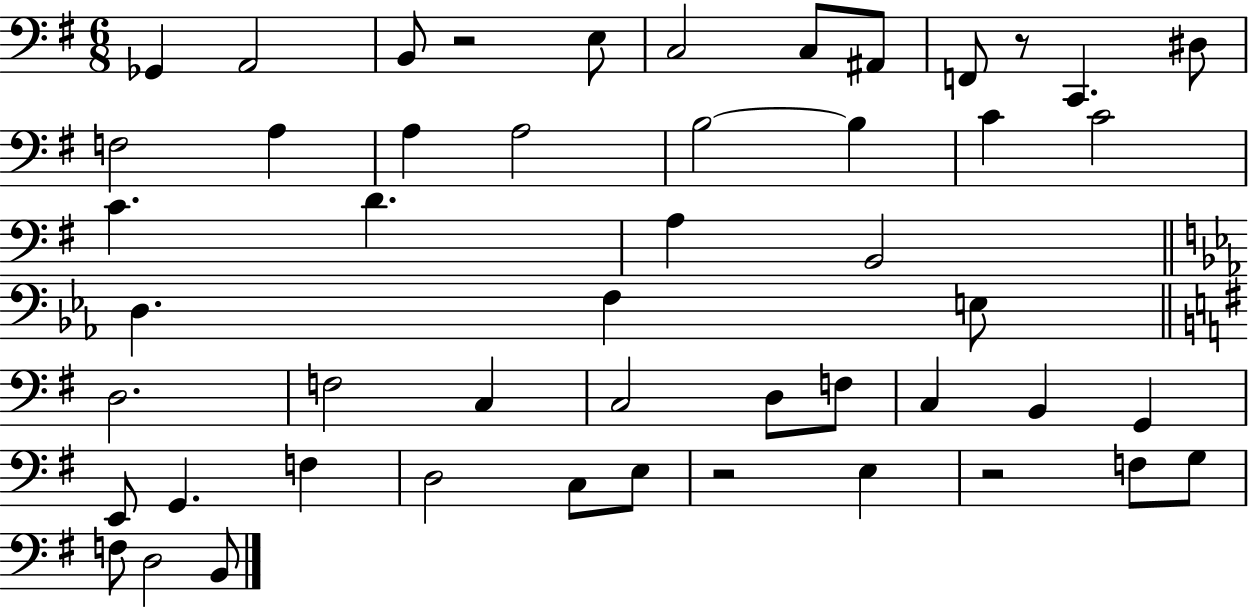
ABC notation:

X:1
T:
M:6/8
L:1/8
K:G clef=bass
_G,,2 A,,4 | B,, z4 E, | C,4 C, ^A,, | =F,, z C,,3 ^D, |
=F,4 A,2 | A,2 A,4 | B,4- B,2 | C2 C4 |
C3 D3 | A,2 B,,4 ||
K:Cm clef=bass
D,3 F,2 =E, ||
K:G clef=bass
D,6 | =F,4 C,2 | C,4 D, =F, | C,2 B,,2 G,,2 |
E,, G,,3 =F,2 | D,4 C, E, | z4 E,2 | z4 =F, G, |
=F, D,4 B,, |]